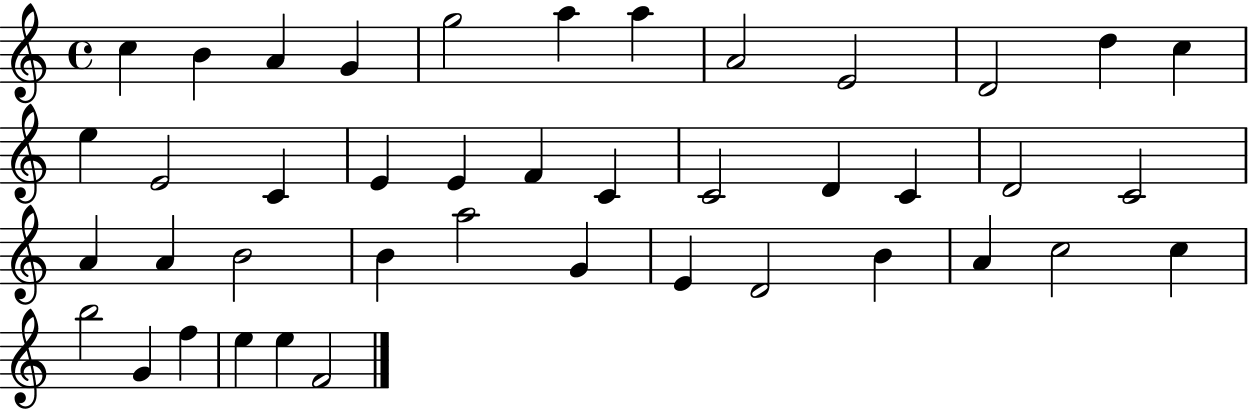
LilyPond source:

{
  \clef treble
  \time 4/4
  \defaultTimeSignature
  \key c \major
  c''4 b'4 a'4 g'4 | g''2 a''4 a''4 | a'2 e'2 | d'2 d''4 c''4 | \break e''4 e'2 c'4 | e'4 e'4 f'4 c'4 | c'2 d'4 c'4 | d'2 c'2 | \break a'4 a'4 b'2 | b'4 a''2 g'4 | e'4 d'2 b'4 | a'4 c''2 c''4 | \break b''2 g'4 f''4 | e''4 e''4 f'2 | \bar "|."
}